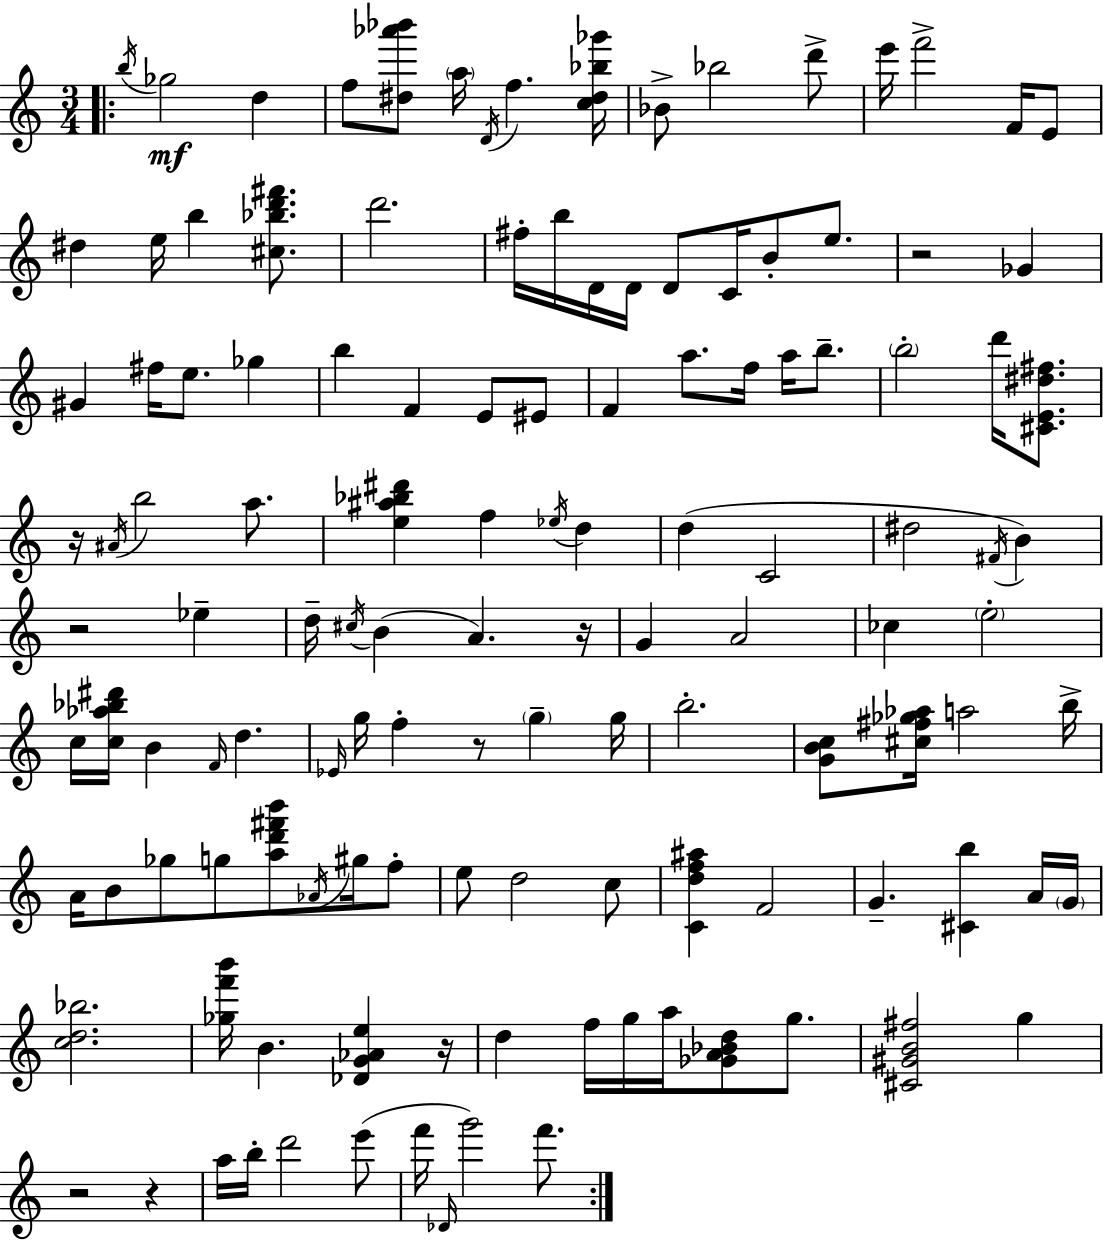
{B5/s} Gb5/h D5/q F5/e [D#5,Ab6,Bb6]/e A5/s {D4/s} F5/q. [C5,D#5,Bb5,Gb6]/s Bb4/e Bb5/h D6/e E6/s F6/h F4/s E4/e D#5/q E5/s B5/q [C#5,Bb5,D6,F#6]/e. D6/h. F#5/s B5/s D4/s D4/s D4/e C4/s B4/e E5/e. R/h Gb4/q G#4/q F#5/s E5/e. Gb5/q B5/q F4/q E4/e E#4/e F4/q A5/e. F5/s A5/s B5/e. B5/h D6/s [C#4,E4,D#5,F#5]/e. R/s {A#4/s} B5/h A5/e. [E5,A#5,Bb5,D#6]/q F5/q {Eb5/s} D5/q D5/q C4/h D#5/h {F#4/s} B4/q R/h Eb5/q D5/s {C#5/s} B4/q A4/q. R/s G4/q A4/h Cb5/q E5/h C5/s [C5,Ab5,Bb5,D#6]/s B4/q {F4/s} D5/q. {Eb4/s} G5/s F5/q R/e G5/q G5/s B5/h. [G4,B4,C5]/e [C#5,F#5,Gb5,Ab5]/s A5/h B5/s A4/s B4/e Gb5/e G5/e [A5,D6,F#6,B6]/e {Ab4/s} G#5/s F5/e E5/e D5/h C5/e [C4,D5,F5,A#5]/q F4/h G4/q. [C#4,B5]/q A4/s G4/s [C5,D5,Bb5]/h. [Gb5,F6,B6]/s B4/q. [Db4,G4,Ab4,E5]/q R/s D5/q F5/s G5/s A5/s [Gb4,A4,Bb4,D5]/e G5/e. [C#4,G#4,B4,F#5]/h G5/q R/h R/q A5/s B5/s D6/h E6/e F6/s {Db4/s} G6/h F6/e.